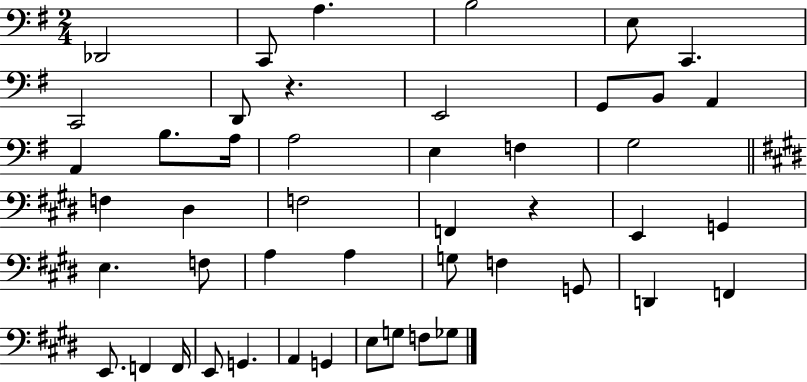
{
  \clef bass
  \numericTimeSignature
  \time 2/4
  \key g \major
  des,2 | c,8 a4. | b2 | e8 c,4. | \break c,2 | d,8 r4. | e,2 | g,8 b,8 a,4 | \break a,4 b8. a16 | a2 | e4 f4 | g2 | \break \bar "||" \break \key e \major f4 dis4 | f2 | f,4 r4 | e,4 g,4 | \break e4. f8 | a4 a4 | g8 f4 g,8 | d,4 f,4 | \break e,8. f,4 f,16 | e,8 g,4. | a,4 g,4 | e8 g8 f8 ges8 | \break \bar "|."
}